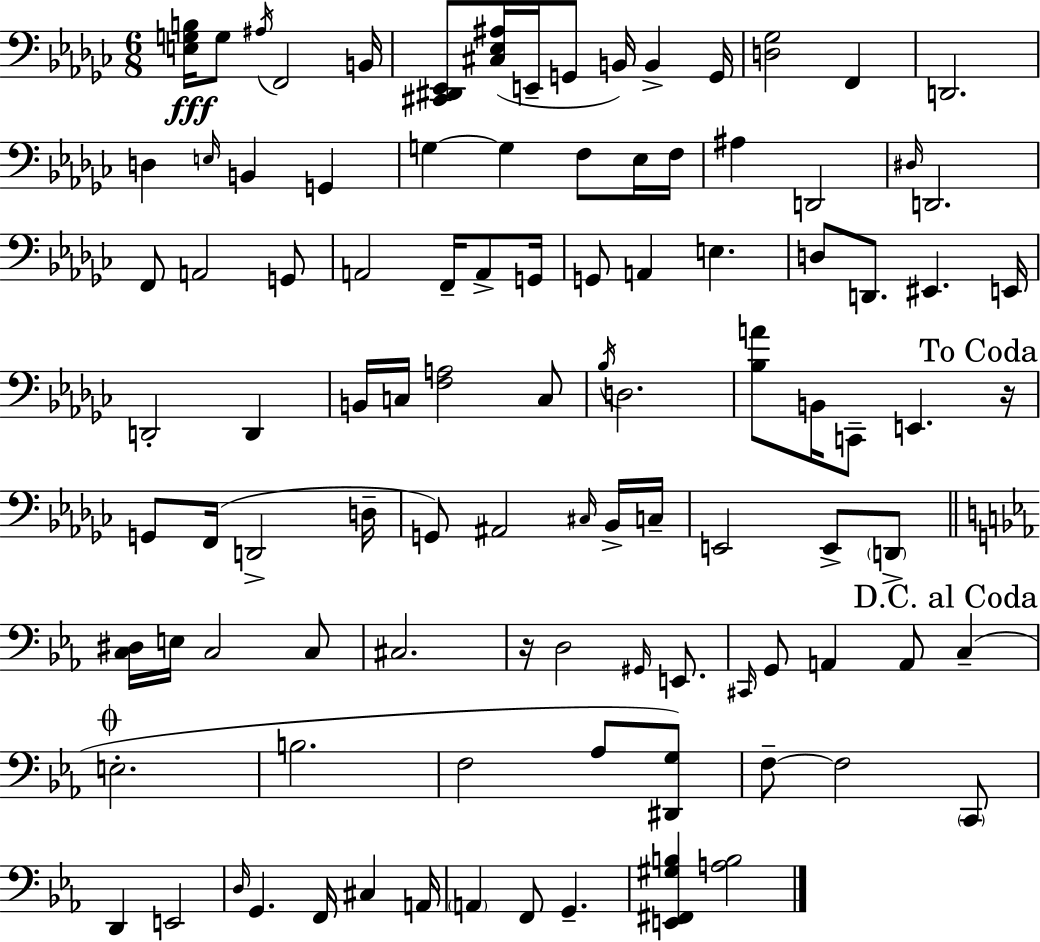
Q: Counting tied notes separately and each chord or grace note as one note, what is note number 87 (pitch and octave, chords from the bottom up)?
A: C2